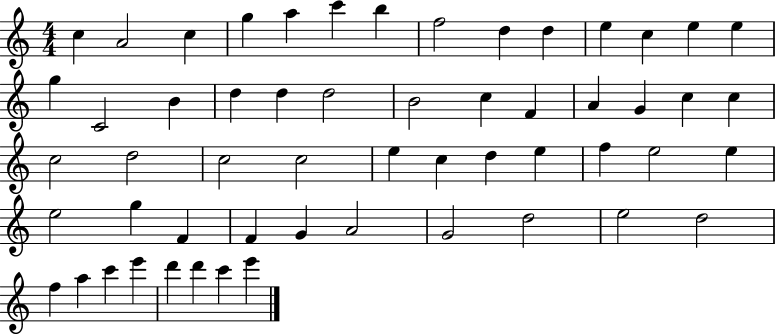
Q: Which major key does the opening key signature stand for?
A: C major